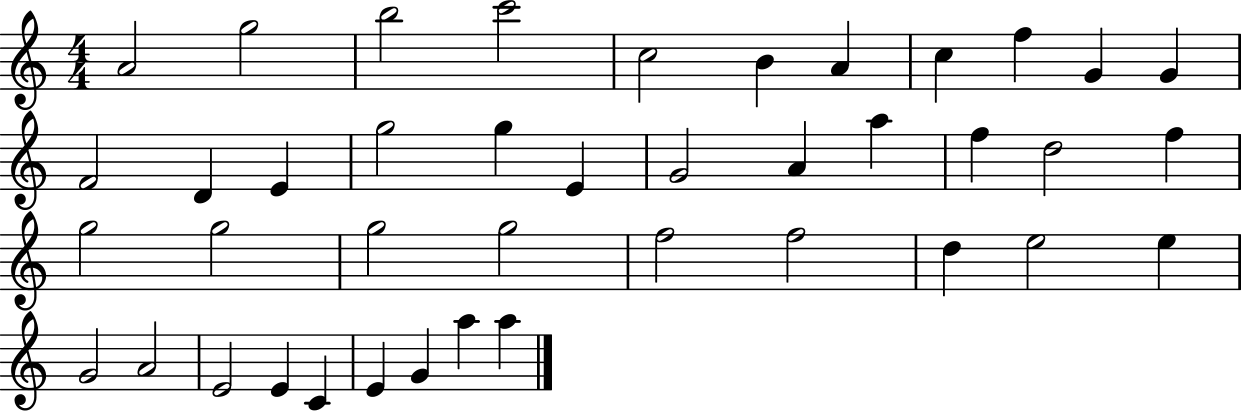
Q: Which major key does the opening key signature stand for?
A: C major